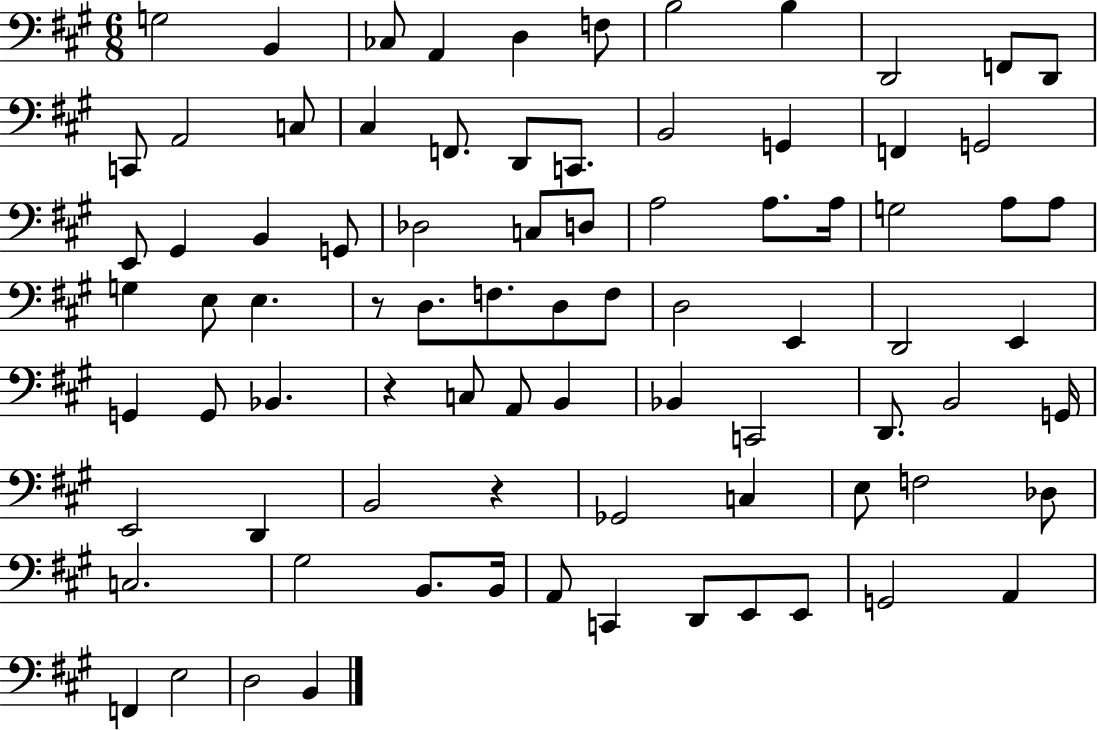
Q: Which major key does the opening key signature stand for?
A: A major